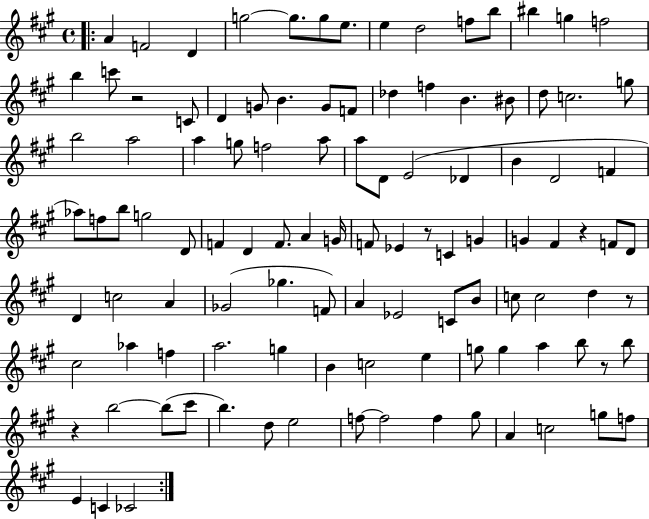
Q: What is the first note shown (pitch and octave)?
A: A4